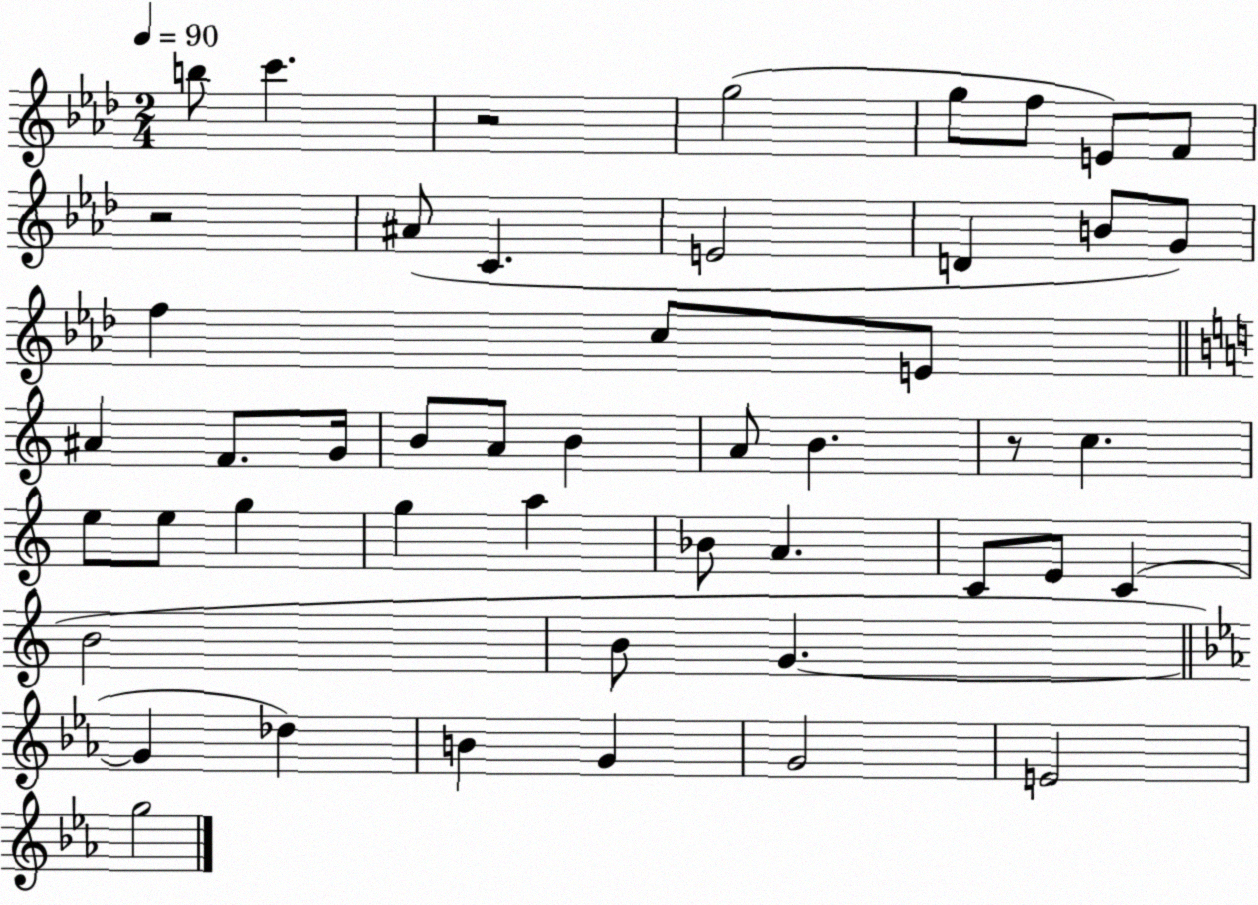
X:1
T:
M:2/4
L:1/8
Q:1/4=90
K:Ab
=b c'3 | z4 | (g4 | g f =E) F |
z4 | (^A C3 | =E4 | =D2 =B G) |
f2 c =E ||
K:C
^A2 F3/2 G/2 | B A B2 | A B3 | z c3 |
e e g2 | g2 a2 | _B A3 | C E (C2 |
B4 | B G3- ||
K:Cm
G2 _d2) | =B2 G2 | G4 | =E4 |
g4 |]